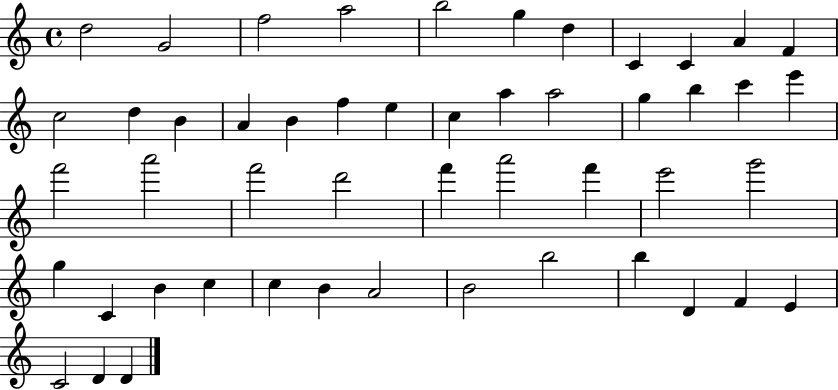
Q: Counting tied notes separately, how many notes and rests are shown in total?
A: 50